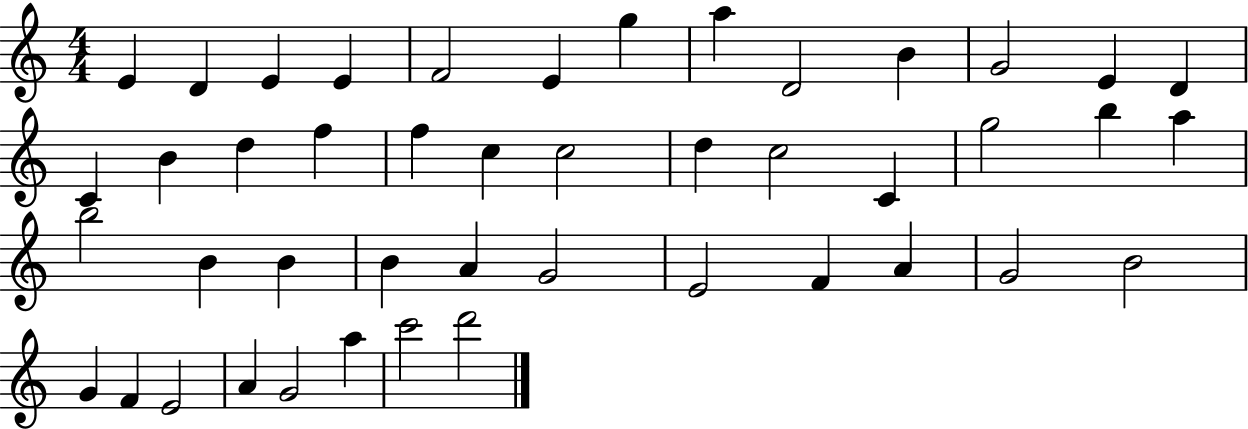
E4/q D4/q E4/q E4/q F4/h E4/q G5/q A5/q D4/h B4/q G4/h E4/q D4/q C4/q B4/q D5/q F5/q F5/q C5/q C5/h D5/q C5/h C4/q G5/h B5/q A5/q B5/h B4/q B4/q B4/q A4/q G4/h E4/h F4/q A4/q G4/h B4/h G4/q F4/q E4/h A4/q G4/h A5/q C6/h D6/h